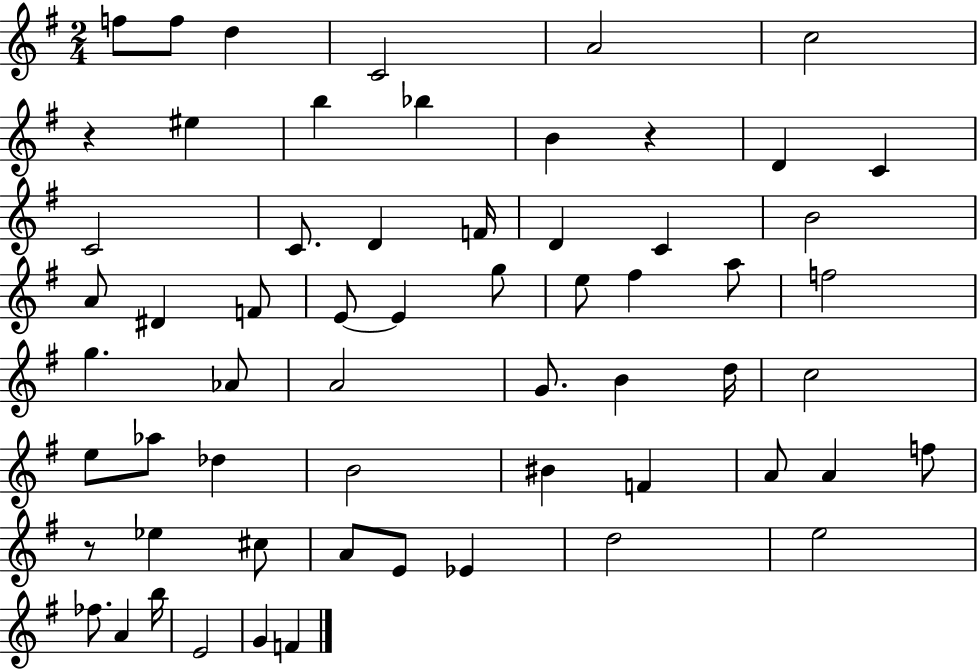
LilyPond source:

{
  \clef treble
  \numericTimeSignature
  \time 2/4
  \key g \major
  f''8 f''8 d''4 | c'2 | a'2 | c''2 | \break r4 eis''4 | b''4 bes''4 | b'4 r4 | d'4 c'4 | \break c'2 | c'8. d'4 f'16 | d'4 c'4 | b'2 | \break a'8 dis'4 f'8 | e'8~ e'4 g''8 | e''8 fis''4 a''8 | f''2 | \break g''4. aes'8 | a'2 | g'8. b'4 d''16 | c''2 | \break e''8 aes''8 des''4 | b'2 | bis'4 f'4 | a'8 a'4 f''8 | \break r8 ees''4 cis''8 | a'8 e'8 ees'4 | d''2 | e''2 | \break fes''8. a'4 b''16 | e'2 | g'4 f'4 | \bar "|."
}